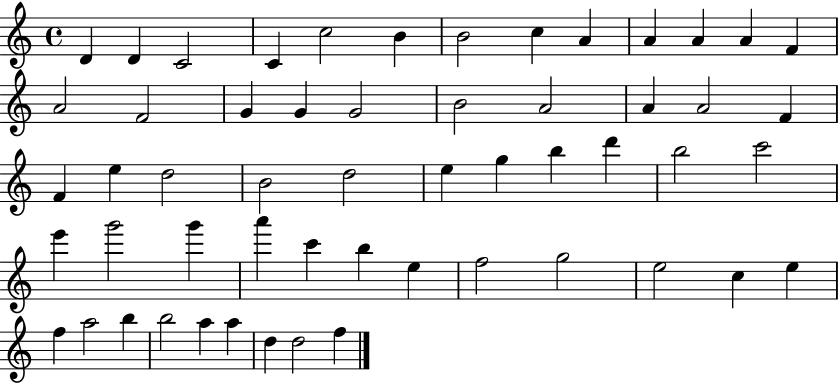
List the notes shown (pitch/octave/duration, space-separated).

D4/q D4/q C4/h C4/q C5/h B4/q B4/h C5/q A4/q A4/q A4/q A4/q F4/q A4/h F4/h G4/q G4/q G4/h B4/h A4/h A4/q A4/h F4/q F4/q E5/q D5/h B4/h D5/h E5/q G5/q B5/q D6/q B5/h C6/h E6/q G6/h G6/q A6/q C6/q B5/q E5/q F5/h G5/h E5/h C5/q E5/q F5/q A5/h B5/q B5/h A5/q A5/q D5/q D5/h F5/q